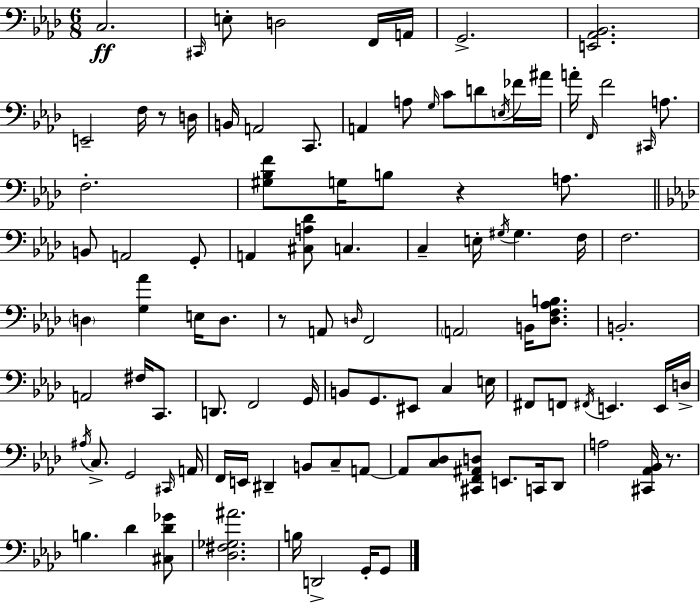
X:1
T:
M:6/8
L:1/8
K:Ab clef=bass
!ff!C,6 | {^C,,/2} .=E, =D,4 F,,/2 =A,,/2 | !accent!G,,6 | [=E,,A,,B,,]6 |
!tenuto!=E,,4 F,/2 z =D,/2 | =B,,/2 =A,,4 C,,3/2 | =A,,2 =A, {G,/2} C =D {/=E,/2} _F/2 ^A/2 | .=A/2 {F,,/2} F4 {^C,,/2} =A,3/2 |
.F,6 | [^G,B,F] =G,/2 =B, z2 =A,3/2 ||
K:Ab clef=bass
=B,, =A,,4 .G,, | =A,,2 [^C,=A,D] =C,3 | !tenuto!C,2 .=E,/2 {/^G,/2} ^G,3 F,/2 | F,6 |
=D,2 [G,A]2 =E,/2 =D,3/2 | z =A,, {=D,/2} F,,4 | =A,,4 =B,,/2 [D,F,_A,=B,]3/2 | .=B,,6 |
=A,,4 ^F,/2 C,,3/2 | =D,,3/2 F,,4 G,,/2 | =B,, G,,3/2 ^E,, C,2 =E,/2 | ^F,, =F,, {/^F,,/2} =E,,3 =E,,/2 !accent!=D,/2 |
{/^A,/2} !accent!C,3/2 G,,4 {^C,,/2} =A,,/2 | F,,/2 =E,,/2 !tenuto!^D,,2 =B,, !tenuto!C, =A,,- | =A,, [C,D,] [^C,,F,,^A,,=D,] =E,,3/2 =C,,/2 _D,, | =A,4 [^C,,_A,,B,,]/2 z3/2 |
=B,3 D2 [^C,D_G] | [D,^F,_G,^A]6 | =B,/2 !accent!=D,,4 .G,,/2 G,, |]